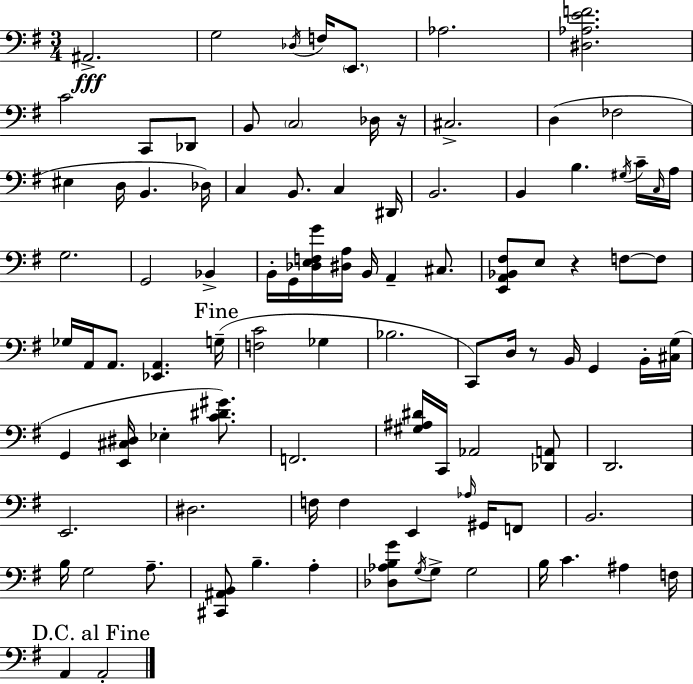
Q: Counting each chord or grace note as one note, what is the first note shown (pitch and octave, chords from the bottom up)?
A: A#2